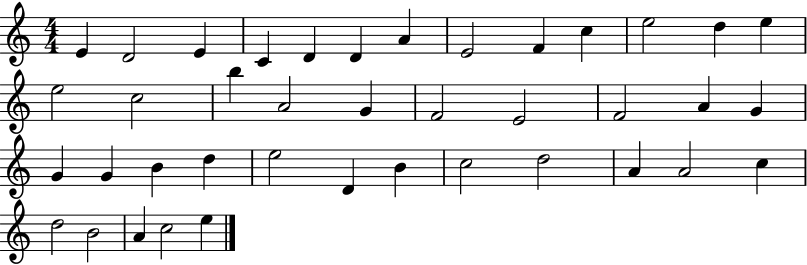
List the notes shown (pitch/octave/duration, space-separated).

E4/q D4/h E4/q C4/q D4/q D4/q A4/q E4/h F4/q C5/q E5/h D5/q E5/q E5/h C5/h B5/q A4/h G4/q F4/h E4/h F4/h A4/q G4/q G4/q G4/q B4/q D5/q E5/h D4/q B4/q C5/h D5/h A4/q A4/h C5/q D5/h B4/h A4/q C5/h E5/q